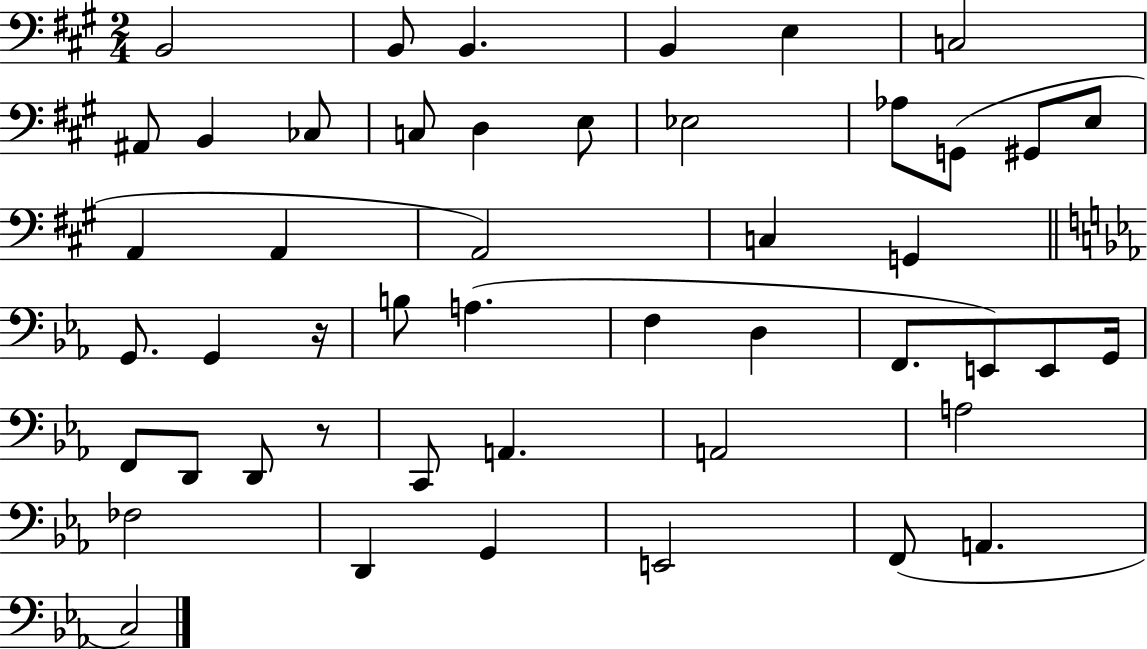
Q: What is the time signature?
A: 2/4